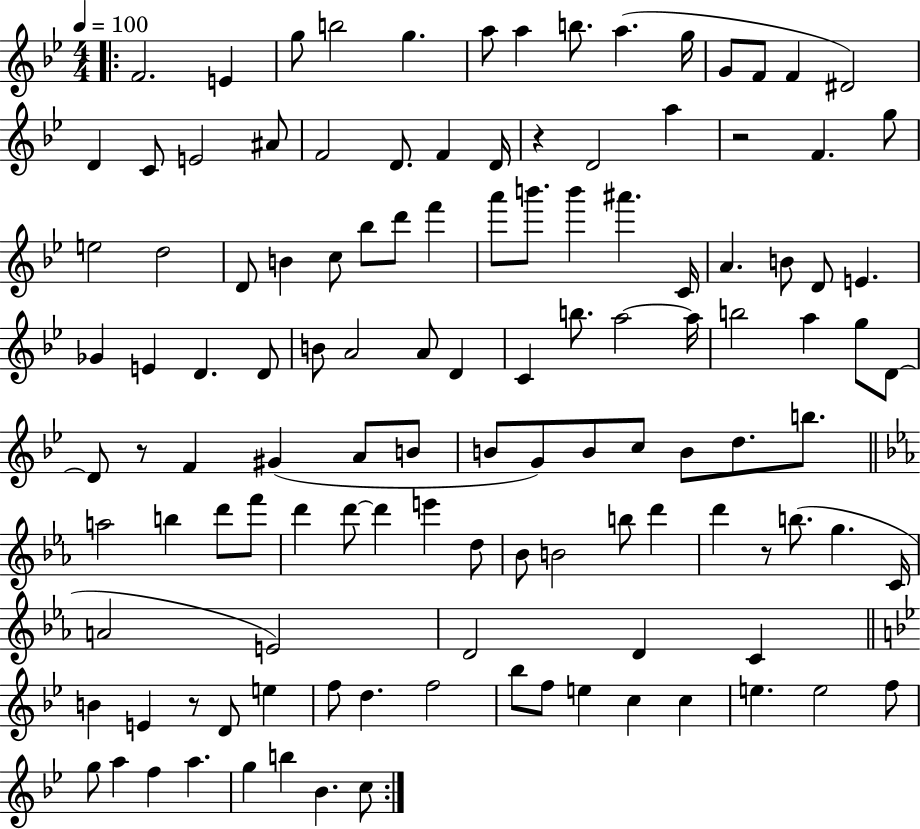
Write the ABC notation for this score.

X:1
T:
M:4/4
L:1/8
Q:1/4=100
K:Bb
|: F6 =E2 | g =b4 g3 | a a2 =b3/2 (a3 g/2 | G F F2 ^D4) |
D2 C =E4 ^A | F4 D3/2 F2 D/2 | z2 D4 a2 | z4 F3 g |
=e4 d4 | D =B2 c _b d' f'2 | a' =b'3/2 =b'2 ^a'3 C/2 | A3 =B D =E3 |
_G2 =E2 D3 D | =B A4 A D2 | C2 =b3/2 a4- a/2 | =b4 a2 g D- |
D z F2 (^G2 A =B | =B G) =B c =B d3/2 =b3/2 ||
K:Eb
=a4 =b2 d' f' | d'2 d'- d'2 =e'2 d | B =B4 =b d'2 | d'2 z (=b3/2 g3 C/2 |
=A4 =E4) | D4 D2 C2 ||
K:Gm
=B2 =E2 z D =e2 | f d3 f4 | b f =e2 c2 c2 | =e3 =e4 f |
g a2 f2 a3 | g2 =b2 _B3 c :|